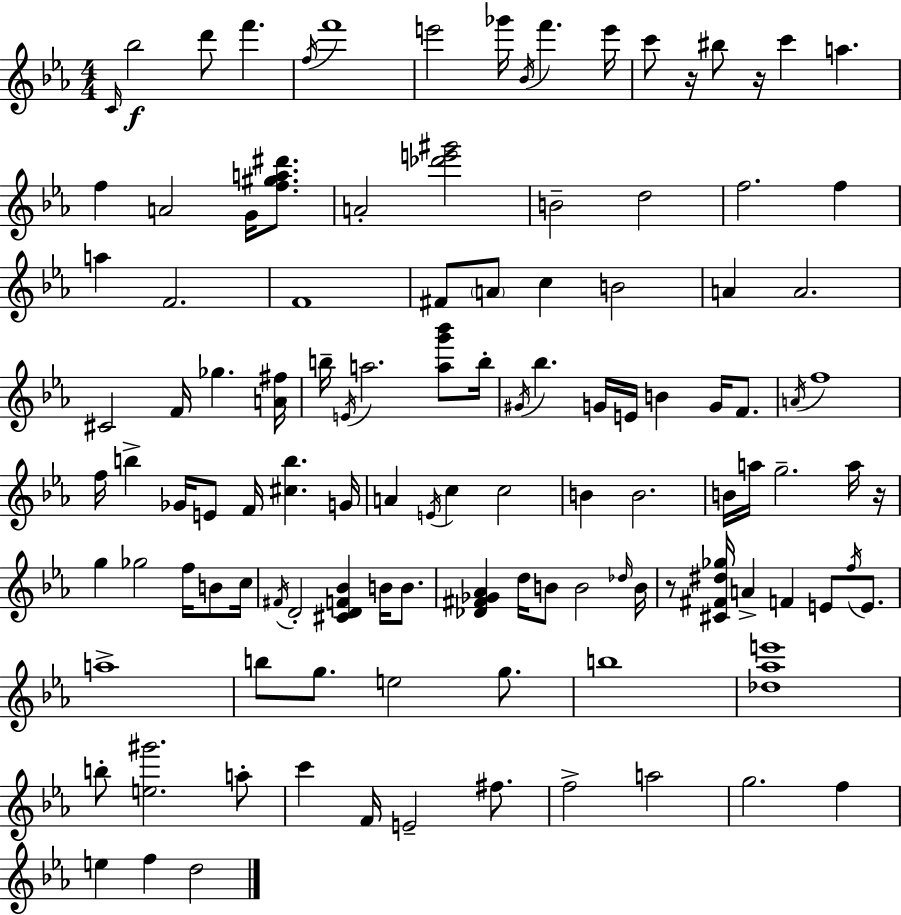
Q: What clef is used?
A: treble